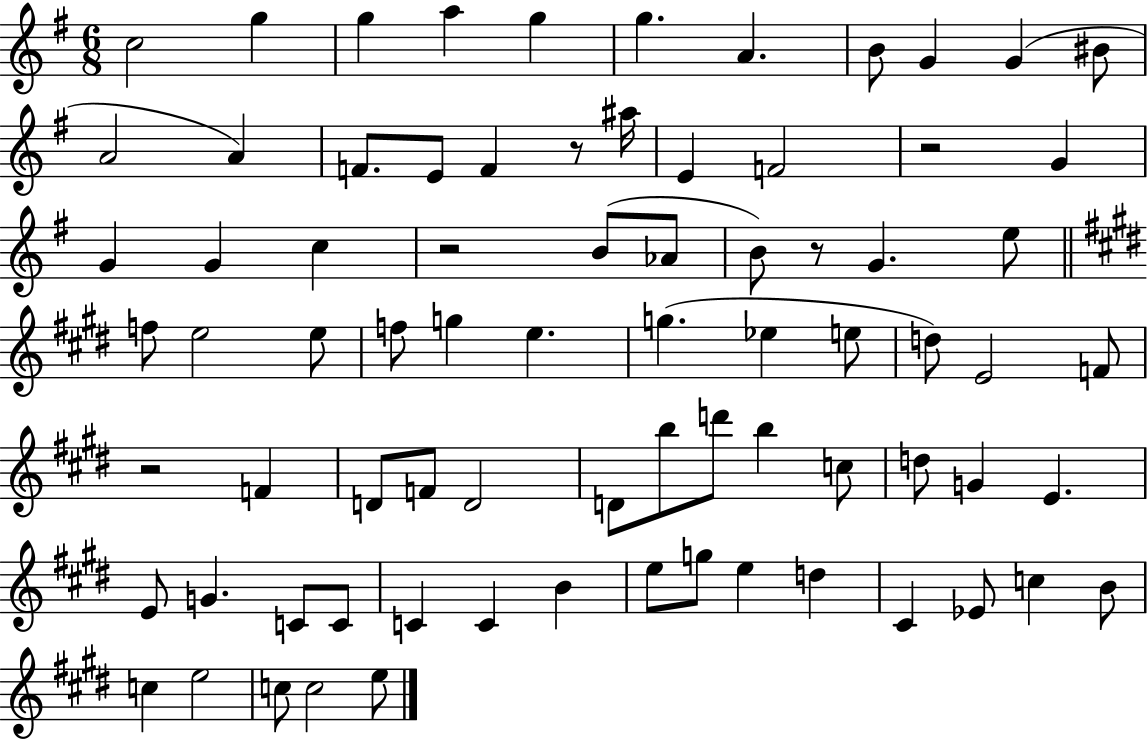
X:1
T:
M:6/8
L:1/8
K:G
c4 g2 | g2 a2 g2 | g3 A3 | B G2 (G2 ^B |
A4 A2) | =F3/2 E =F2 z ^a/2 | E2 =F4 | z4 G2 |
G2 G2 c2 | z4 (B _A | B) z G3 e ||
K:E
=f e4 e | =f =g2 e3 | (=g3 _e2 =e | =d) E4 =F |
z4 =F2 | =D =F =D4 | =D b =d' b2 =c | =d =G2 E3 |
E =G3 =C =C | =C2 =C2 B2 | e =g e2 =d2 | C2 _E =c2 B |
=c2 e4 | =c =c4 e |]